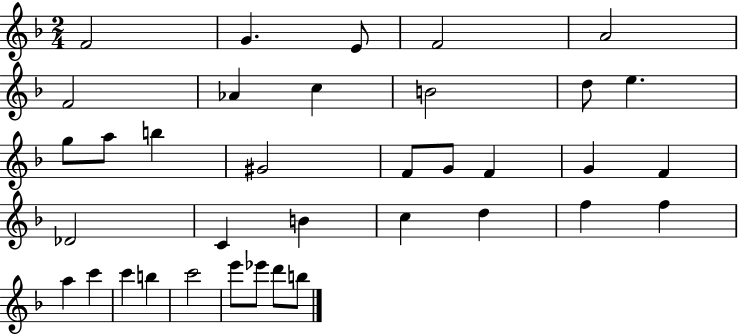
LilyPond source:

{
  \clef treble
  \numericTimeSignature
  \time 2/4
  \key f \major
  f'2 | g'4. e'8 | f'2 | a'2 | \break f'2 | aes'4 c''4 | b'2 | d''8 e''4. | \break g''8 a''8 b''4 | gis'2 | f'8 g'8 f'4 | g'4 f'4 | \break des'2 | c'4 b'4 | c''4 d''4 | f''4 f''4 | \break a''4 c'''4 | c'''4 b''4 | c'''2 | e'''8 ees'''8 d'''8 b''8 | \break \bar "|."
}